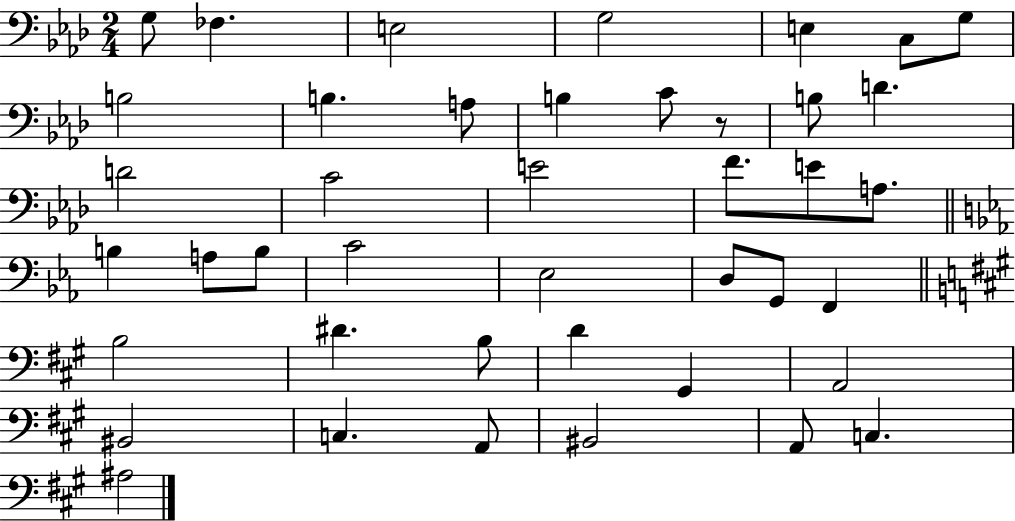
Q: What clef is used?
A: bass